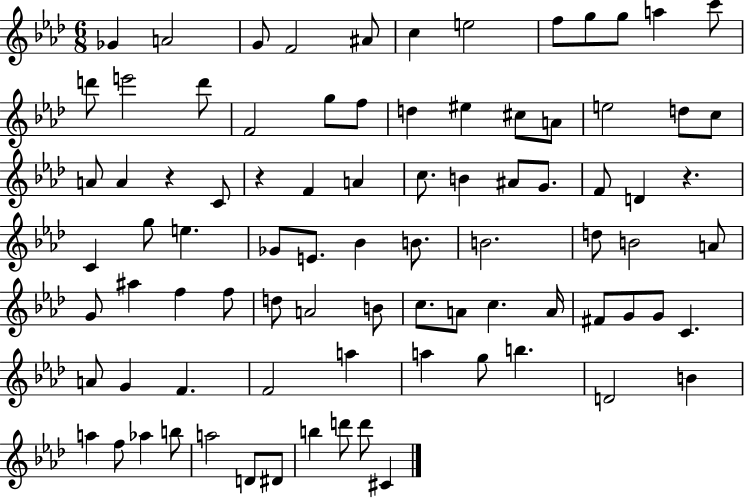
Gb4/q A4/h G4/e F4/h A#4/e C5/q E5/h F5/e G5/e G5/e A5/q C6/e D6/e E6/h D6/e F4/h G5/e F5/e D5/q E#5/q C#5/e A4/e E5/h D5/e C5/e A4/e A4/q R/q C4/e R/q F4/q A4/q C5/e. B4/q A#4/e G4/e. F4/e D4/q R/q. C4/q G5/e E5/q. Gb4/e E4/e. Bb4/q B4/e. B4/h. D5/e B4/h A4/e G4/e A#5/q F5/q F5/e D5/e A4/h B4/e C5/e. A4/e C5/q. A4/s F#4/e G4/e G4/e C4/q. A4/e G4/q F4/q. F4/h A5/q A5/q G5/e B5/q. D4/h B4/q A5/q F5/e Ab5/q B5/e A5/h D4/e D#4/e B5/q D6/e D6/e C#4/q